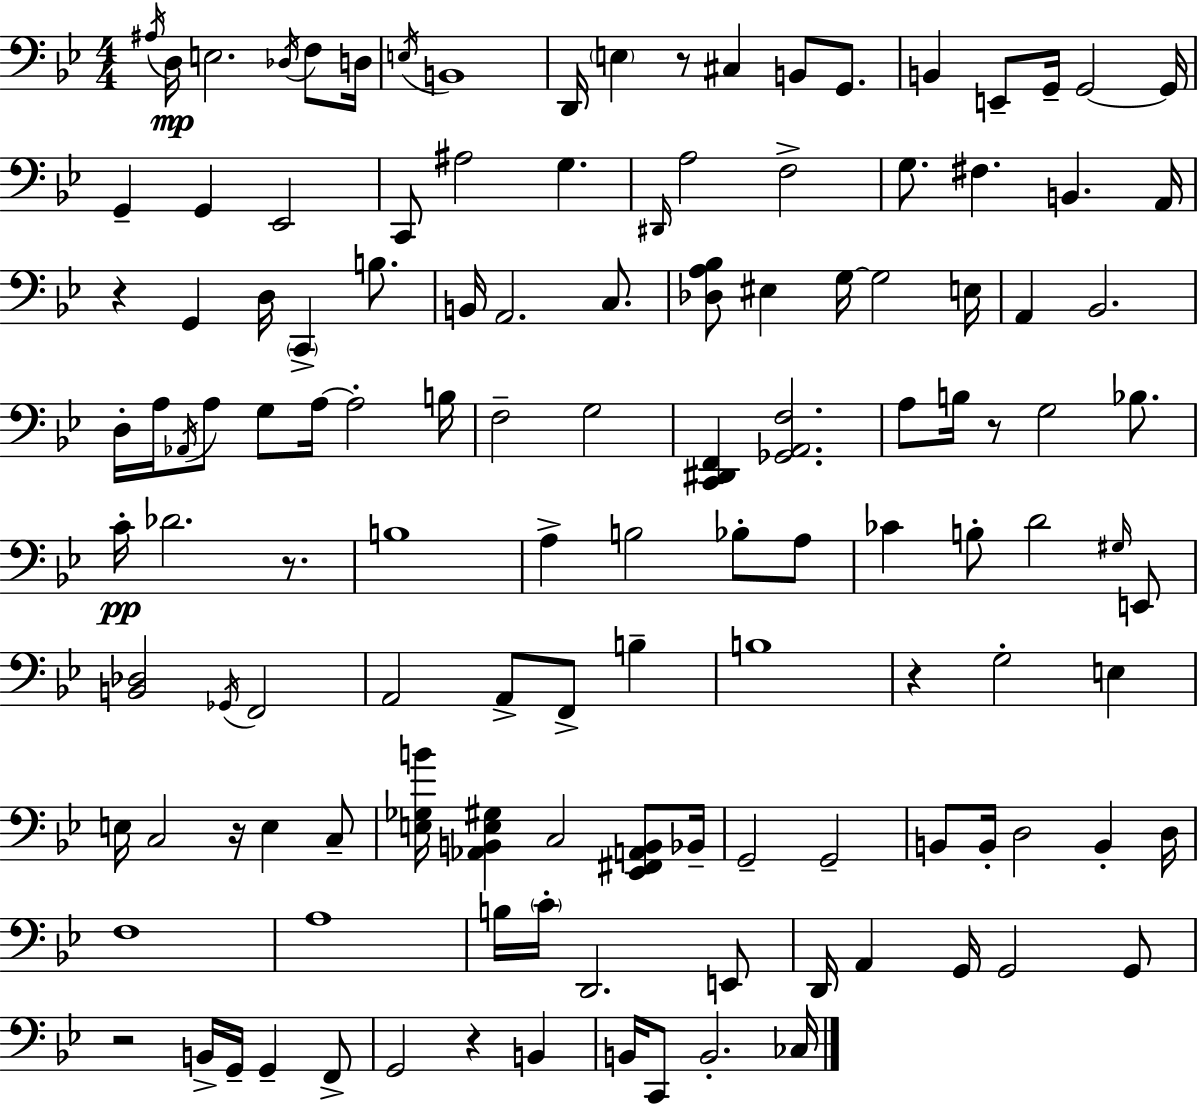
X:1
T:
M:4/4
L:1/8
K:Bb clef=bass
{/^A,/2} !mp!D,/2 =E,6 {/_D,/2} F, =D,/2 | {/=E,/2} =B,,8 | D,,/2 =E,2 z ^C,2 =B,, G,,3/2 | =B,,2 !tenuto!=E,, !tenuto!G,,/2 G,,4- G,,/2 |
!tenuto!G,,2 G,,2 E,,4 | C,, ^A,4 G,3 | {^D,,/2} A,4 !accent!F,4 | G,3/2 ^F,3 =B,,3 A,,/2 |
z2 G,,2 D,/2 !accent!C,,2 =B,3/2 | =B,,/2 A,,6 C,3/2 | [_D,A,B,] ^E,2 G,/2- G,4 =E,/2 | A,,2 B,,6 |
.D,/2 A,/2 {/_A,,/2} =A, G, =A,/2- .=A,4 =B,/2 | !tenuto!F,4 G,4 | [C,,^D,,F,,]2 [_G,,A,,F,]6 | A, =B,/2 z G,4 _B,3/2 |
!pp!.C/2 _D6 z3/2 | =B,8 | !accent!A,2 =B,4 ._B, A, | _C2 .=B, D4 {^G,/2} =E,, |
[=B,,_D,]4 {/_G,,/2} F,,4 | A,,4 !accent!A,, !accent!F,, !tenuto!=B,2 | =B,8 | z2 .G,4 =E,2 |
=E,/2 C,4 z/2 =E,2 !tenuto!C, | [=E,_G,=B]/2 [_A,,=B,,=E,^G,]2 C,4 [_E,,^F,,=A,,=B,,] !tenuto!_B,,/2 | !tenuto!G,,4 !tenuto!G,,4 | =B,, .=B,,/2 D,4 .=B,,2 D,/2 |
F,8 | A,8 | =B,/2 .C/2 D,,6 =E,, | D,,/2 A,,2 G,,/2 G,,4 G,, |
z4 !accent!=B,,/2 !tenuto!G,,/2 !tenuto!G,,2 !accent!F,, | G,,4 z2 =B,,2 | =B,,/2 C,, .=B,,6 _C,/2 |]